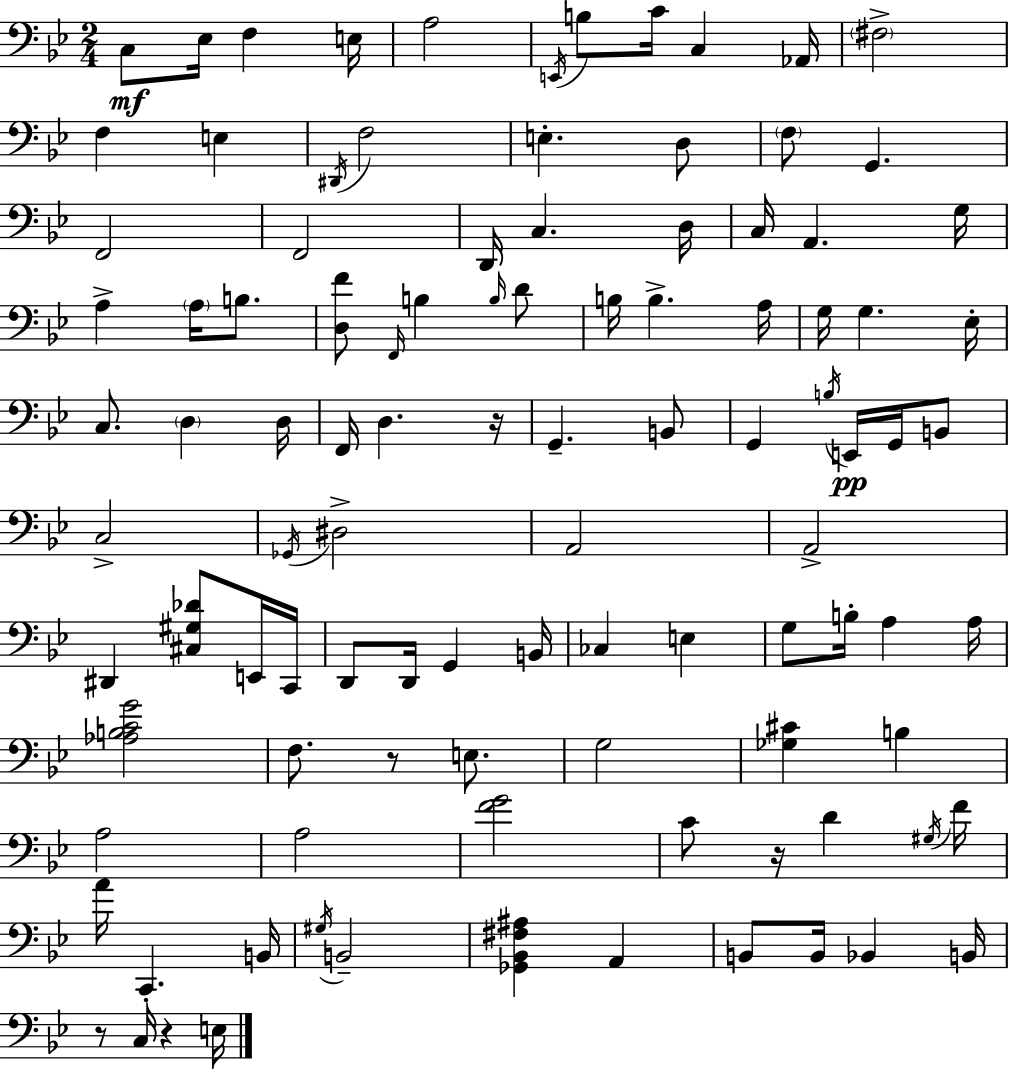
C3/e Eb3/s F3/q E3/s A3/h {E2/s} B3/e C4/s C3/q Ab2/s F#3/h F3/q E3/q {D#2/s} F3/h E3/q. D3/e F3/e G2/q. F2/h F2/h D2/s C3/q. D3/s C3/s A2/q. G3/s A3/q A3/s B3/e. [D3,F4]/e {F2/s} B3/q {B3/s} D4/e B3/s B3/q. A3/s G3/s G3/q. Eb3/s C3/e. D3/q D3/s F2/s D3/q. R/s G2/q. B2/e G2/q {B3/s} E2/s G2/s B2/e C3/h {Gb2/s} D#3/h A2/h A2/h D#2/q [C#3,G#3,Db4]/e E2/s C2/s D2/e D2/s G2/q B2/s Cb3/q E3/q G3/e B3/s A3/q A3/s [Ab3,B3,C4,G4]/h F3/e. R/e E3/e. G3/h [Gb3,C#4]/q B3/q A3/h A3/h [F4,G4]/h C4/e R/s D4/q {G#3/s} F4/s A4/s C2/q. B2/s {G#3/s} B2/h [Gb2,Bb2,F#3,A#3]/q A2/q B2/e B2/s Bb2/q B2/s R/e C3/s R/q E3/s